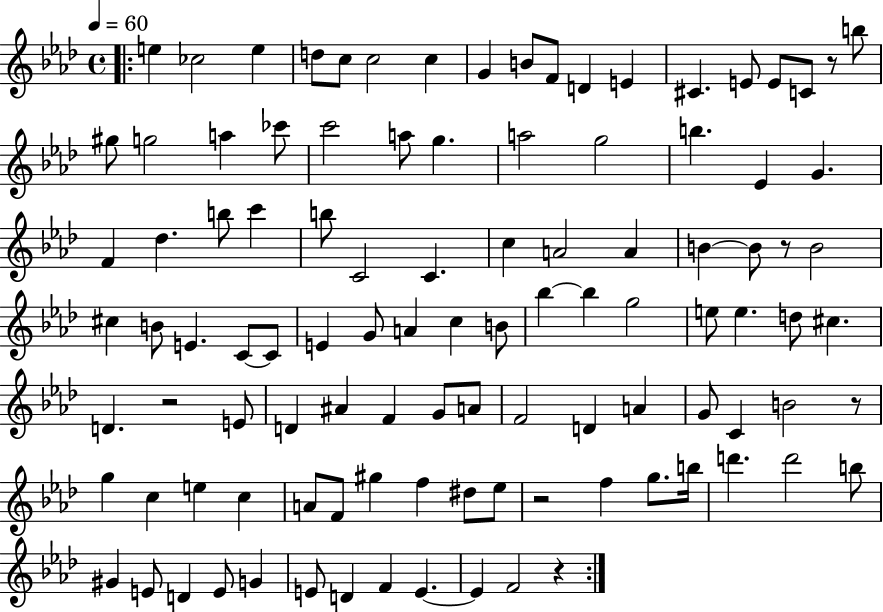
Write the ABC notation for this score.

X:1
T:
M:C
L:1/8
Q:1/4=60
K:Ab
|: =e2 _c4 =e2 | =d c c4 c2 | G2 =B F =D2 =E2 | ^C3 =E =E =C z =b |
^g =g4 =a2 _c' | c'4 =a g3 | =a4 g4 | =b3 E2 G3 |
F2 d3 =b c'2 | =b C4 C3 | c2 =A4 =A2 | =B2- =B z =B4 |
^c2 =B =E3 =C- =C | =E2 G =A2 c2 =B | b2- b2 g4 | =e =e3 =d ^c3 |
=D3 z4 =E | =D2 ^A2 F2 G =A | F4 =D2 =A2 | G C2 =B4 z |
g2 c2 =e2 c2 | =A F ^g2 f2 ^d e | z4 f2 g3/2 =b/2 | =d'3 =d'4 =b |
^G2 =E =D2 =E =G2 | =E =D2 F2 =E3- | =E2 F4 z2 :|